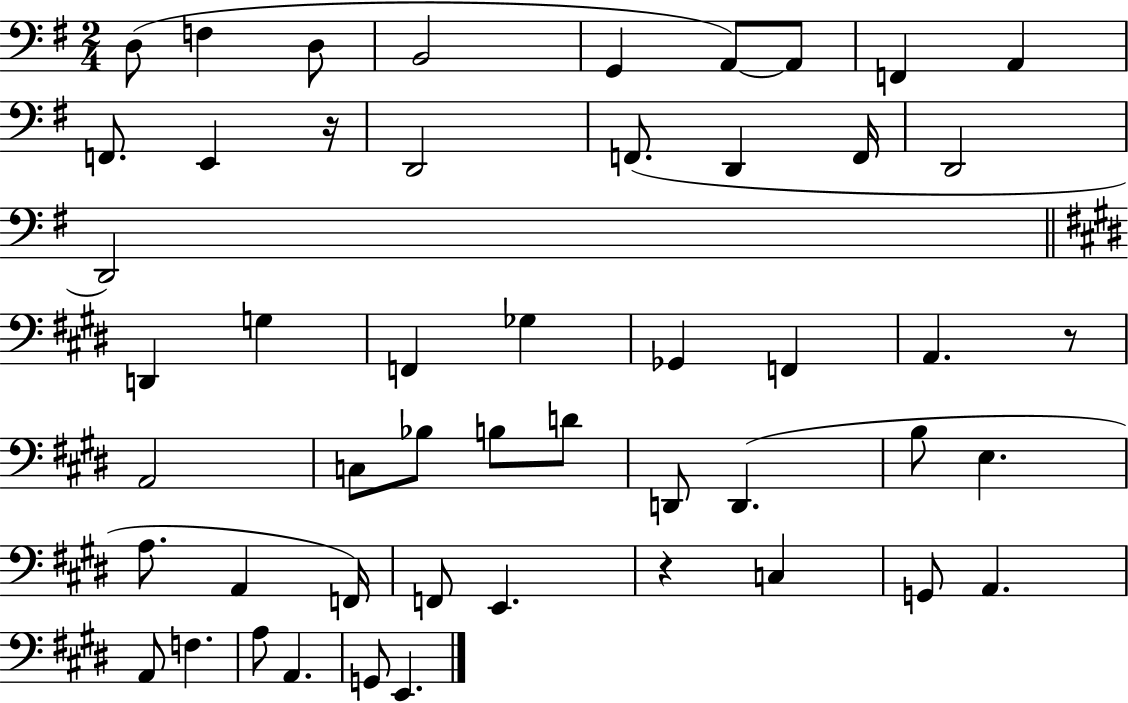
X:1
T:
M:2/4
L:1/8
K:G clef=bass
(D, =F,2 D, | B,,4 | G,,2 A,,-) A,, | =F,,2 A,,2 |
=F,,3/2 E,,2 z/2 | D,,4 | (=F,,3/2 D,,2 =F,,/2 | D,,4 |
D,,4) ||
K:E clef=bass
=D,,2 =G,2 | =F,,2 _G,2 | _G,,2 =F,,2 | A,,3 z |
A,,4 | =C, _B, =B, =D | =D,, (=D,,3 | B, E,3 |
A,3/2 A,,2 =F,,/2) | =F,, E,,3 | z2 =C,2 | =G,, A,,3 |
A,, =F,3 | A, A,,3 | =G,, E,,3 |]